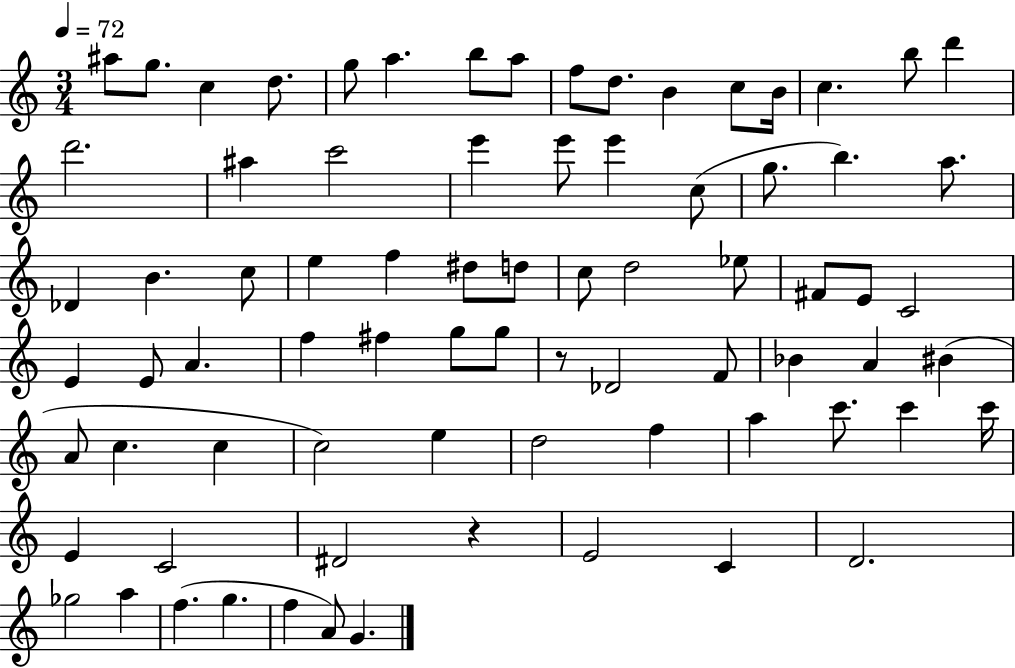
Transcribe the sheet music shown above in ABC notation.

X:1
T:
M:3/4
L:1/8
Q:1/4=72
K:C
^a g3/2 c2 d3/2 | g a3 b a | f d3/2 B2 c B/2 | c3 b d'2 |
d'6 | ^a2 c'4 | e'2 e' e'2 (c | g3/2 b3) a3/2 |
_D2 B3 c | e2 f2 ^d =d | c d4 _e | ^F E C4 |
E2 E A3 | f2 ^f2 g g | z _D4 F | _B2 A2 (^B2 |
A c3 c2 | c4) e2 | d4 f2 | a2 c'3/2 c'2 c'/2 |
E2 C4 | ^D4 z2 | E4 C2 | D6 |
_g4 a2 | (f3 g3 | f2 A) G3 |]